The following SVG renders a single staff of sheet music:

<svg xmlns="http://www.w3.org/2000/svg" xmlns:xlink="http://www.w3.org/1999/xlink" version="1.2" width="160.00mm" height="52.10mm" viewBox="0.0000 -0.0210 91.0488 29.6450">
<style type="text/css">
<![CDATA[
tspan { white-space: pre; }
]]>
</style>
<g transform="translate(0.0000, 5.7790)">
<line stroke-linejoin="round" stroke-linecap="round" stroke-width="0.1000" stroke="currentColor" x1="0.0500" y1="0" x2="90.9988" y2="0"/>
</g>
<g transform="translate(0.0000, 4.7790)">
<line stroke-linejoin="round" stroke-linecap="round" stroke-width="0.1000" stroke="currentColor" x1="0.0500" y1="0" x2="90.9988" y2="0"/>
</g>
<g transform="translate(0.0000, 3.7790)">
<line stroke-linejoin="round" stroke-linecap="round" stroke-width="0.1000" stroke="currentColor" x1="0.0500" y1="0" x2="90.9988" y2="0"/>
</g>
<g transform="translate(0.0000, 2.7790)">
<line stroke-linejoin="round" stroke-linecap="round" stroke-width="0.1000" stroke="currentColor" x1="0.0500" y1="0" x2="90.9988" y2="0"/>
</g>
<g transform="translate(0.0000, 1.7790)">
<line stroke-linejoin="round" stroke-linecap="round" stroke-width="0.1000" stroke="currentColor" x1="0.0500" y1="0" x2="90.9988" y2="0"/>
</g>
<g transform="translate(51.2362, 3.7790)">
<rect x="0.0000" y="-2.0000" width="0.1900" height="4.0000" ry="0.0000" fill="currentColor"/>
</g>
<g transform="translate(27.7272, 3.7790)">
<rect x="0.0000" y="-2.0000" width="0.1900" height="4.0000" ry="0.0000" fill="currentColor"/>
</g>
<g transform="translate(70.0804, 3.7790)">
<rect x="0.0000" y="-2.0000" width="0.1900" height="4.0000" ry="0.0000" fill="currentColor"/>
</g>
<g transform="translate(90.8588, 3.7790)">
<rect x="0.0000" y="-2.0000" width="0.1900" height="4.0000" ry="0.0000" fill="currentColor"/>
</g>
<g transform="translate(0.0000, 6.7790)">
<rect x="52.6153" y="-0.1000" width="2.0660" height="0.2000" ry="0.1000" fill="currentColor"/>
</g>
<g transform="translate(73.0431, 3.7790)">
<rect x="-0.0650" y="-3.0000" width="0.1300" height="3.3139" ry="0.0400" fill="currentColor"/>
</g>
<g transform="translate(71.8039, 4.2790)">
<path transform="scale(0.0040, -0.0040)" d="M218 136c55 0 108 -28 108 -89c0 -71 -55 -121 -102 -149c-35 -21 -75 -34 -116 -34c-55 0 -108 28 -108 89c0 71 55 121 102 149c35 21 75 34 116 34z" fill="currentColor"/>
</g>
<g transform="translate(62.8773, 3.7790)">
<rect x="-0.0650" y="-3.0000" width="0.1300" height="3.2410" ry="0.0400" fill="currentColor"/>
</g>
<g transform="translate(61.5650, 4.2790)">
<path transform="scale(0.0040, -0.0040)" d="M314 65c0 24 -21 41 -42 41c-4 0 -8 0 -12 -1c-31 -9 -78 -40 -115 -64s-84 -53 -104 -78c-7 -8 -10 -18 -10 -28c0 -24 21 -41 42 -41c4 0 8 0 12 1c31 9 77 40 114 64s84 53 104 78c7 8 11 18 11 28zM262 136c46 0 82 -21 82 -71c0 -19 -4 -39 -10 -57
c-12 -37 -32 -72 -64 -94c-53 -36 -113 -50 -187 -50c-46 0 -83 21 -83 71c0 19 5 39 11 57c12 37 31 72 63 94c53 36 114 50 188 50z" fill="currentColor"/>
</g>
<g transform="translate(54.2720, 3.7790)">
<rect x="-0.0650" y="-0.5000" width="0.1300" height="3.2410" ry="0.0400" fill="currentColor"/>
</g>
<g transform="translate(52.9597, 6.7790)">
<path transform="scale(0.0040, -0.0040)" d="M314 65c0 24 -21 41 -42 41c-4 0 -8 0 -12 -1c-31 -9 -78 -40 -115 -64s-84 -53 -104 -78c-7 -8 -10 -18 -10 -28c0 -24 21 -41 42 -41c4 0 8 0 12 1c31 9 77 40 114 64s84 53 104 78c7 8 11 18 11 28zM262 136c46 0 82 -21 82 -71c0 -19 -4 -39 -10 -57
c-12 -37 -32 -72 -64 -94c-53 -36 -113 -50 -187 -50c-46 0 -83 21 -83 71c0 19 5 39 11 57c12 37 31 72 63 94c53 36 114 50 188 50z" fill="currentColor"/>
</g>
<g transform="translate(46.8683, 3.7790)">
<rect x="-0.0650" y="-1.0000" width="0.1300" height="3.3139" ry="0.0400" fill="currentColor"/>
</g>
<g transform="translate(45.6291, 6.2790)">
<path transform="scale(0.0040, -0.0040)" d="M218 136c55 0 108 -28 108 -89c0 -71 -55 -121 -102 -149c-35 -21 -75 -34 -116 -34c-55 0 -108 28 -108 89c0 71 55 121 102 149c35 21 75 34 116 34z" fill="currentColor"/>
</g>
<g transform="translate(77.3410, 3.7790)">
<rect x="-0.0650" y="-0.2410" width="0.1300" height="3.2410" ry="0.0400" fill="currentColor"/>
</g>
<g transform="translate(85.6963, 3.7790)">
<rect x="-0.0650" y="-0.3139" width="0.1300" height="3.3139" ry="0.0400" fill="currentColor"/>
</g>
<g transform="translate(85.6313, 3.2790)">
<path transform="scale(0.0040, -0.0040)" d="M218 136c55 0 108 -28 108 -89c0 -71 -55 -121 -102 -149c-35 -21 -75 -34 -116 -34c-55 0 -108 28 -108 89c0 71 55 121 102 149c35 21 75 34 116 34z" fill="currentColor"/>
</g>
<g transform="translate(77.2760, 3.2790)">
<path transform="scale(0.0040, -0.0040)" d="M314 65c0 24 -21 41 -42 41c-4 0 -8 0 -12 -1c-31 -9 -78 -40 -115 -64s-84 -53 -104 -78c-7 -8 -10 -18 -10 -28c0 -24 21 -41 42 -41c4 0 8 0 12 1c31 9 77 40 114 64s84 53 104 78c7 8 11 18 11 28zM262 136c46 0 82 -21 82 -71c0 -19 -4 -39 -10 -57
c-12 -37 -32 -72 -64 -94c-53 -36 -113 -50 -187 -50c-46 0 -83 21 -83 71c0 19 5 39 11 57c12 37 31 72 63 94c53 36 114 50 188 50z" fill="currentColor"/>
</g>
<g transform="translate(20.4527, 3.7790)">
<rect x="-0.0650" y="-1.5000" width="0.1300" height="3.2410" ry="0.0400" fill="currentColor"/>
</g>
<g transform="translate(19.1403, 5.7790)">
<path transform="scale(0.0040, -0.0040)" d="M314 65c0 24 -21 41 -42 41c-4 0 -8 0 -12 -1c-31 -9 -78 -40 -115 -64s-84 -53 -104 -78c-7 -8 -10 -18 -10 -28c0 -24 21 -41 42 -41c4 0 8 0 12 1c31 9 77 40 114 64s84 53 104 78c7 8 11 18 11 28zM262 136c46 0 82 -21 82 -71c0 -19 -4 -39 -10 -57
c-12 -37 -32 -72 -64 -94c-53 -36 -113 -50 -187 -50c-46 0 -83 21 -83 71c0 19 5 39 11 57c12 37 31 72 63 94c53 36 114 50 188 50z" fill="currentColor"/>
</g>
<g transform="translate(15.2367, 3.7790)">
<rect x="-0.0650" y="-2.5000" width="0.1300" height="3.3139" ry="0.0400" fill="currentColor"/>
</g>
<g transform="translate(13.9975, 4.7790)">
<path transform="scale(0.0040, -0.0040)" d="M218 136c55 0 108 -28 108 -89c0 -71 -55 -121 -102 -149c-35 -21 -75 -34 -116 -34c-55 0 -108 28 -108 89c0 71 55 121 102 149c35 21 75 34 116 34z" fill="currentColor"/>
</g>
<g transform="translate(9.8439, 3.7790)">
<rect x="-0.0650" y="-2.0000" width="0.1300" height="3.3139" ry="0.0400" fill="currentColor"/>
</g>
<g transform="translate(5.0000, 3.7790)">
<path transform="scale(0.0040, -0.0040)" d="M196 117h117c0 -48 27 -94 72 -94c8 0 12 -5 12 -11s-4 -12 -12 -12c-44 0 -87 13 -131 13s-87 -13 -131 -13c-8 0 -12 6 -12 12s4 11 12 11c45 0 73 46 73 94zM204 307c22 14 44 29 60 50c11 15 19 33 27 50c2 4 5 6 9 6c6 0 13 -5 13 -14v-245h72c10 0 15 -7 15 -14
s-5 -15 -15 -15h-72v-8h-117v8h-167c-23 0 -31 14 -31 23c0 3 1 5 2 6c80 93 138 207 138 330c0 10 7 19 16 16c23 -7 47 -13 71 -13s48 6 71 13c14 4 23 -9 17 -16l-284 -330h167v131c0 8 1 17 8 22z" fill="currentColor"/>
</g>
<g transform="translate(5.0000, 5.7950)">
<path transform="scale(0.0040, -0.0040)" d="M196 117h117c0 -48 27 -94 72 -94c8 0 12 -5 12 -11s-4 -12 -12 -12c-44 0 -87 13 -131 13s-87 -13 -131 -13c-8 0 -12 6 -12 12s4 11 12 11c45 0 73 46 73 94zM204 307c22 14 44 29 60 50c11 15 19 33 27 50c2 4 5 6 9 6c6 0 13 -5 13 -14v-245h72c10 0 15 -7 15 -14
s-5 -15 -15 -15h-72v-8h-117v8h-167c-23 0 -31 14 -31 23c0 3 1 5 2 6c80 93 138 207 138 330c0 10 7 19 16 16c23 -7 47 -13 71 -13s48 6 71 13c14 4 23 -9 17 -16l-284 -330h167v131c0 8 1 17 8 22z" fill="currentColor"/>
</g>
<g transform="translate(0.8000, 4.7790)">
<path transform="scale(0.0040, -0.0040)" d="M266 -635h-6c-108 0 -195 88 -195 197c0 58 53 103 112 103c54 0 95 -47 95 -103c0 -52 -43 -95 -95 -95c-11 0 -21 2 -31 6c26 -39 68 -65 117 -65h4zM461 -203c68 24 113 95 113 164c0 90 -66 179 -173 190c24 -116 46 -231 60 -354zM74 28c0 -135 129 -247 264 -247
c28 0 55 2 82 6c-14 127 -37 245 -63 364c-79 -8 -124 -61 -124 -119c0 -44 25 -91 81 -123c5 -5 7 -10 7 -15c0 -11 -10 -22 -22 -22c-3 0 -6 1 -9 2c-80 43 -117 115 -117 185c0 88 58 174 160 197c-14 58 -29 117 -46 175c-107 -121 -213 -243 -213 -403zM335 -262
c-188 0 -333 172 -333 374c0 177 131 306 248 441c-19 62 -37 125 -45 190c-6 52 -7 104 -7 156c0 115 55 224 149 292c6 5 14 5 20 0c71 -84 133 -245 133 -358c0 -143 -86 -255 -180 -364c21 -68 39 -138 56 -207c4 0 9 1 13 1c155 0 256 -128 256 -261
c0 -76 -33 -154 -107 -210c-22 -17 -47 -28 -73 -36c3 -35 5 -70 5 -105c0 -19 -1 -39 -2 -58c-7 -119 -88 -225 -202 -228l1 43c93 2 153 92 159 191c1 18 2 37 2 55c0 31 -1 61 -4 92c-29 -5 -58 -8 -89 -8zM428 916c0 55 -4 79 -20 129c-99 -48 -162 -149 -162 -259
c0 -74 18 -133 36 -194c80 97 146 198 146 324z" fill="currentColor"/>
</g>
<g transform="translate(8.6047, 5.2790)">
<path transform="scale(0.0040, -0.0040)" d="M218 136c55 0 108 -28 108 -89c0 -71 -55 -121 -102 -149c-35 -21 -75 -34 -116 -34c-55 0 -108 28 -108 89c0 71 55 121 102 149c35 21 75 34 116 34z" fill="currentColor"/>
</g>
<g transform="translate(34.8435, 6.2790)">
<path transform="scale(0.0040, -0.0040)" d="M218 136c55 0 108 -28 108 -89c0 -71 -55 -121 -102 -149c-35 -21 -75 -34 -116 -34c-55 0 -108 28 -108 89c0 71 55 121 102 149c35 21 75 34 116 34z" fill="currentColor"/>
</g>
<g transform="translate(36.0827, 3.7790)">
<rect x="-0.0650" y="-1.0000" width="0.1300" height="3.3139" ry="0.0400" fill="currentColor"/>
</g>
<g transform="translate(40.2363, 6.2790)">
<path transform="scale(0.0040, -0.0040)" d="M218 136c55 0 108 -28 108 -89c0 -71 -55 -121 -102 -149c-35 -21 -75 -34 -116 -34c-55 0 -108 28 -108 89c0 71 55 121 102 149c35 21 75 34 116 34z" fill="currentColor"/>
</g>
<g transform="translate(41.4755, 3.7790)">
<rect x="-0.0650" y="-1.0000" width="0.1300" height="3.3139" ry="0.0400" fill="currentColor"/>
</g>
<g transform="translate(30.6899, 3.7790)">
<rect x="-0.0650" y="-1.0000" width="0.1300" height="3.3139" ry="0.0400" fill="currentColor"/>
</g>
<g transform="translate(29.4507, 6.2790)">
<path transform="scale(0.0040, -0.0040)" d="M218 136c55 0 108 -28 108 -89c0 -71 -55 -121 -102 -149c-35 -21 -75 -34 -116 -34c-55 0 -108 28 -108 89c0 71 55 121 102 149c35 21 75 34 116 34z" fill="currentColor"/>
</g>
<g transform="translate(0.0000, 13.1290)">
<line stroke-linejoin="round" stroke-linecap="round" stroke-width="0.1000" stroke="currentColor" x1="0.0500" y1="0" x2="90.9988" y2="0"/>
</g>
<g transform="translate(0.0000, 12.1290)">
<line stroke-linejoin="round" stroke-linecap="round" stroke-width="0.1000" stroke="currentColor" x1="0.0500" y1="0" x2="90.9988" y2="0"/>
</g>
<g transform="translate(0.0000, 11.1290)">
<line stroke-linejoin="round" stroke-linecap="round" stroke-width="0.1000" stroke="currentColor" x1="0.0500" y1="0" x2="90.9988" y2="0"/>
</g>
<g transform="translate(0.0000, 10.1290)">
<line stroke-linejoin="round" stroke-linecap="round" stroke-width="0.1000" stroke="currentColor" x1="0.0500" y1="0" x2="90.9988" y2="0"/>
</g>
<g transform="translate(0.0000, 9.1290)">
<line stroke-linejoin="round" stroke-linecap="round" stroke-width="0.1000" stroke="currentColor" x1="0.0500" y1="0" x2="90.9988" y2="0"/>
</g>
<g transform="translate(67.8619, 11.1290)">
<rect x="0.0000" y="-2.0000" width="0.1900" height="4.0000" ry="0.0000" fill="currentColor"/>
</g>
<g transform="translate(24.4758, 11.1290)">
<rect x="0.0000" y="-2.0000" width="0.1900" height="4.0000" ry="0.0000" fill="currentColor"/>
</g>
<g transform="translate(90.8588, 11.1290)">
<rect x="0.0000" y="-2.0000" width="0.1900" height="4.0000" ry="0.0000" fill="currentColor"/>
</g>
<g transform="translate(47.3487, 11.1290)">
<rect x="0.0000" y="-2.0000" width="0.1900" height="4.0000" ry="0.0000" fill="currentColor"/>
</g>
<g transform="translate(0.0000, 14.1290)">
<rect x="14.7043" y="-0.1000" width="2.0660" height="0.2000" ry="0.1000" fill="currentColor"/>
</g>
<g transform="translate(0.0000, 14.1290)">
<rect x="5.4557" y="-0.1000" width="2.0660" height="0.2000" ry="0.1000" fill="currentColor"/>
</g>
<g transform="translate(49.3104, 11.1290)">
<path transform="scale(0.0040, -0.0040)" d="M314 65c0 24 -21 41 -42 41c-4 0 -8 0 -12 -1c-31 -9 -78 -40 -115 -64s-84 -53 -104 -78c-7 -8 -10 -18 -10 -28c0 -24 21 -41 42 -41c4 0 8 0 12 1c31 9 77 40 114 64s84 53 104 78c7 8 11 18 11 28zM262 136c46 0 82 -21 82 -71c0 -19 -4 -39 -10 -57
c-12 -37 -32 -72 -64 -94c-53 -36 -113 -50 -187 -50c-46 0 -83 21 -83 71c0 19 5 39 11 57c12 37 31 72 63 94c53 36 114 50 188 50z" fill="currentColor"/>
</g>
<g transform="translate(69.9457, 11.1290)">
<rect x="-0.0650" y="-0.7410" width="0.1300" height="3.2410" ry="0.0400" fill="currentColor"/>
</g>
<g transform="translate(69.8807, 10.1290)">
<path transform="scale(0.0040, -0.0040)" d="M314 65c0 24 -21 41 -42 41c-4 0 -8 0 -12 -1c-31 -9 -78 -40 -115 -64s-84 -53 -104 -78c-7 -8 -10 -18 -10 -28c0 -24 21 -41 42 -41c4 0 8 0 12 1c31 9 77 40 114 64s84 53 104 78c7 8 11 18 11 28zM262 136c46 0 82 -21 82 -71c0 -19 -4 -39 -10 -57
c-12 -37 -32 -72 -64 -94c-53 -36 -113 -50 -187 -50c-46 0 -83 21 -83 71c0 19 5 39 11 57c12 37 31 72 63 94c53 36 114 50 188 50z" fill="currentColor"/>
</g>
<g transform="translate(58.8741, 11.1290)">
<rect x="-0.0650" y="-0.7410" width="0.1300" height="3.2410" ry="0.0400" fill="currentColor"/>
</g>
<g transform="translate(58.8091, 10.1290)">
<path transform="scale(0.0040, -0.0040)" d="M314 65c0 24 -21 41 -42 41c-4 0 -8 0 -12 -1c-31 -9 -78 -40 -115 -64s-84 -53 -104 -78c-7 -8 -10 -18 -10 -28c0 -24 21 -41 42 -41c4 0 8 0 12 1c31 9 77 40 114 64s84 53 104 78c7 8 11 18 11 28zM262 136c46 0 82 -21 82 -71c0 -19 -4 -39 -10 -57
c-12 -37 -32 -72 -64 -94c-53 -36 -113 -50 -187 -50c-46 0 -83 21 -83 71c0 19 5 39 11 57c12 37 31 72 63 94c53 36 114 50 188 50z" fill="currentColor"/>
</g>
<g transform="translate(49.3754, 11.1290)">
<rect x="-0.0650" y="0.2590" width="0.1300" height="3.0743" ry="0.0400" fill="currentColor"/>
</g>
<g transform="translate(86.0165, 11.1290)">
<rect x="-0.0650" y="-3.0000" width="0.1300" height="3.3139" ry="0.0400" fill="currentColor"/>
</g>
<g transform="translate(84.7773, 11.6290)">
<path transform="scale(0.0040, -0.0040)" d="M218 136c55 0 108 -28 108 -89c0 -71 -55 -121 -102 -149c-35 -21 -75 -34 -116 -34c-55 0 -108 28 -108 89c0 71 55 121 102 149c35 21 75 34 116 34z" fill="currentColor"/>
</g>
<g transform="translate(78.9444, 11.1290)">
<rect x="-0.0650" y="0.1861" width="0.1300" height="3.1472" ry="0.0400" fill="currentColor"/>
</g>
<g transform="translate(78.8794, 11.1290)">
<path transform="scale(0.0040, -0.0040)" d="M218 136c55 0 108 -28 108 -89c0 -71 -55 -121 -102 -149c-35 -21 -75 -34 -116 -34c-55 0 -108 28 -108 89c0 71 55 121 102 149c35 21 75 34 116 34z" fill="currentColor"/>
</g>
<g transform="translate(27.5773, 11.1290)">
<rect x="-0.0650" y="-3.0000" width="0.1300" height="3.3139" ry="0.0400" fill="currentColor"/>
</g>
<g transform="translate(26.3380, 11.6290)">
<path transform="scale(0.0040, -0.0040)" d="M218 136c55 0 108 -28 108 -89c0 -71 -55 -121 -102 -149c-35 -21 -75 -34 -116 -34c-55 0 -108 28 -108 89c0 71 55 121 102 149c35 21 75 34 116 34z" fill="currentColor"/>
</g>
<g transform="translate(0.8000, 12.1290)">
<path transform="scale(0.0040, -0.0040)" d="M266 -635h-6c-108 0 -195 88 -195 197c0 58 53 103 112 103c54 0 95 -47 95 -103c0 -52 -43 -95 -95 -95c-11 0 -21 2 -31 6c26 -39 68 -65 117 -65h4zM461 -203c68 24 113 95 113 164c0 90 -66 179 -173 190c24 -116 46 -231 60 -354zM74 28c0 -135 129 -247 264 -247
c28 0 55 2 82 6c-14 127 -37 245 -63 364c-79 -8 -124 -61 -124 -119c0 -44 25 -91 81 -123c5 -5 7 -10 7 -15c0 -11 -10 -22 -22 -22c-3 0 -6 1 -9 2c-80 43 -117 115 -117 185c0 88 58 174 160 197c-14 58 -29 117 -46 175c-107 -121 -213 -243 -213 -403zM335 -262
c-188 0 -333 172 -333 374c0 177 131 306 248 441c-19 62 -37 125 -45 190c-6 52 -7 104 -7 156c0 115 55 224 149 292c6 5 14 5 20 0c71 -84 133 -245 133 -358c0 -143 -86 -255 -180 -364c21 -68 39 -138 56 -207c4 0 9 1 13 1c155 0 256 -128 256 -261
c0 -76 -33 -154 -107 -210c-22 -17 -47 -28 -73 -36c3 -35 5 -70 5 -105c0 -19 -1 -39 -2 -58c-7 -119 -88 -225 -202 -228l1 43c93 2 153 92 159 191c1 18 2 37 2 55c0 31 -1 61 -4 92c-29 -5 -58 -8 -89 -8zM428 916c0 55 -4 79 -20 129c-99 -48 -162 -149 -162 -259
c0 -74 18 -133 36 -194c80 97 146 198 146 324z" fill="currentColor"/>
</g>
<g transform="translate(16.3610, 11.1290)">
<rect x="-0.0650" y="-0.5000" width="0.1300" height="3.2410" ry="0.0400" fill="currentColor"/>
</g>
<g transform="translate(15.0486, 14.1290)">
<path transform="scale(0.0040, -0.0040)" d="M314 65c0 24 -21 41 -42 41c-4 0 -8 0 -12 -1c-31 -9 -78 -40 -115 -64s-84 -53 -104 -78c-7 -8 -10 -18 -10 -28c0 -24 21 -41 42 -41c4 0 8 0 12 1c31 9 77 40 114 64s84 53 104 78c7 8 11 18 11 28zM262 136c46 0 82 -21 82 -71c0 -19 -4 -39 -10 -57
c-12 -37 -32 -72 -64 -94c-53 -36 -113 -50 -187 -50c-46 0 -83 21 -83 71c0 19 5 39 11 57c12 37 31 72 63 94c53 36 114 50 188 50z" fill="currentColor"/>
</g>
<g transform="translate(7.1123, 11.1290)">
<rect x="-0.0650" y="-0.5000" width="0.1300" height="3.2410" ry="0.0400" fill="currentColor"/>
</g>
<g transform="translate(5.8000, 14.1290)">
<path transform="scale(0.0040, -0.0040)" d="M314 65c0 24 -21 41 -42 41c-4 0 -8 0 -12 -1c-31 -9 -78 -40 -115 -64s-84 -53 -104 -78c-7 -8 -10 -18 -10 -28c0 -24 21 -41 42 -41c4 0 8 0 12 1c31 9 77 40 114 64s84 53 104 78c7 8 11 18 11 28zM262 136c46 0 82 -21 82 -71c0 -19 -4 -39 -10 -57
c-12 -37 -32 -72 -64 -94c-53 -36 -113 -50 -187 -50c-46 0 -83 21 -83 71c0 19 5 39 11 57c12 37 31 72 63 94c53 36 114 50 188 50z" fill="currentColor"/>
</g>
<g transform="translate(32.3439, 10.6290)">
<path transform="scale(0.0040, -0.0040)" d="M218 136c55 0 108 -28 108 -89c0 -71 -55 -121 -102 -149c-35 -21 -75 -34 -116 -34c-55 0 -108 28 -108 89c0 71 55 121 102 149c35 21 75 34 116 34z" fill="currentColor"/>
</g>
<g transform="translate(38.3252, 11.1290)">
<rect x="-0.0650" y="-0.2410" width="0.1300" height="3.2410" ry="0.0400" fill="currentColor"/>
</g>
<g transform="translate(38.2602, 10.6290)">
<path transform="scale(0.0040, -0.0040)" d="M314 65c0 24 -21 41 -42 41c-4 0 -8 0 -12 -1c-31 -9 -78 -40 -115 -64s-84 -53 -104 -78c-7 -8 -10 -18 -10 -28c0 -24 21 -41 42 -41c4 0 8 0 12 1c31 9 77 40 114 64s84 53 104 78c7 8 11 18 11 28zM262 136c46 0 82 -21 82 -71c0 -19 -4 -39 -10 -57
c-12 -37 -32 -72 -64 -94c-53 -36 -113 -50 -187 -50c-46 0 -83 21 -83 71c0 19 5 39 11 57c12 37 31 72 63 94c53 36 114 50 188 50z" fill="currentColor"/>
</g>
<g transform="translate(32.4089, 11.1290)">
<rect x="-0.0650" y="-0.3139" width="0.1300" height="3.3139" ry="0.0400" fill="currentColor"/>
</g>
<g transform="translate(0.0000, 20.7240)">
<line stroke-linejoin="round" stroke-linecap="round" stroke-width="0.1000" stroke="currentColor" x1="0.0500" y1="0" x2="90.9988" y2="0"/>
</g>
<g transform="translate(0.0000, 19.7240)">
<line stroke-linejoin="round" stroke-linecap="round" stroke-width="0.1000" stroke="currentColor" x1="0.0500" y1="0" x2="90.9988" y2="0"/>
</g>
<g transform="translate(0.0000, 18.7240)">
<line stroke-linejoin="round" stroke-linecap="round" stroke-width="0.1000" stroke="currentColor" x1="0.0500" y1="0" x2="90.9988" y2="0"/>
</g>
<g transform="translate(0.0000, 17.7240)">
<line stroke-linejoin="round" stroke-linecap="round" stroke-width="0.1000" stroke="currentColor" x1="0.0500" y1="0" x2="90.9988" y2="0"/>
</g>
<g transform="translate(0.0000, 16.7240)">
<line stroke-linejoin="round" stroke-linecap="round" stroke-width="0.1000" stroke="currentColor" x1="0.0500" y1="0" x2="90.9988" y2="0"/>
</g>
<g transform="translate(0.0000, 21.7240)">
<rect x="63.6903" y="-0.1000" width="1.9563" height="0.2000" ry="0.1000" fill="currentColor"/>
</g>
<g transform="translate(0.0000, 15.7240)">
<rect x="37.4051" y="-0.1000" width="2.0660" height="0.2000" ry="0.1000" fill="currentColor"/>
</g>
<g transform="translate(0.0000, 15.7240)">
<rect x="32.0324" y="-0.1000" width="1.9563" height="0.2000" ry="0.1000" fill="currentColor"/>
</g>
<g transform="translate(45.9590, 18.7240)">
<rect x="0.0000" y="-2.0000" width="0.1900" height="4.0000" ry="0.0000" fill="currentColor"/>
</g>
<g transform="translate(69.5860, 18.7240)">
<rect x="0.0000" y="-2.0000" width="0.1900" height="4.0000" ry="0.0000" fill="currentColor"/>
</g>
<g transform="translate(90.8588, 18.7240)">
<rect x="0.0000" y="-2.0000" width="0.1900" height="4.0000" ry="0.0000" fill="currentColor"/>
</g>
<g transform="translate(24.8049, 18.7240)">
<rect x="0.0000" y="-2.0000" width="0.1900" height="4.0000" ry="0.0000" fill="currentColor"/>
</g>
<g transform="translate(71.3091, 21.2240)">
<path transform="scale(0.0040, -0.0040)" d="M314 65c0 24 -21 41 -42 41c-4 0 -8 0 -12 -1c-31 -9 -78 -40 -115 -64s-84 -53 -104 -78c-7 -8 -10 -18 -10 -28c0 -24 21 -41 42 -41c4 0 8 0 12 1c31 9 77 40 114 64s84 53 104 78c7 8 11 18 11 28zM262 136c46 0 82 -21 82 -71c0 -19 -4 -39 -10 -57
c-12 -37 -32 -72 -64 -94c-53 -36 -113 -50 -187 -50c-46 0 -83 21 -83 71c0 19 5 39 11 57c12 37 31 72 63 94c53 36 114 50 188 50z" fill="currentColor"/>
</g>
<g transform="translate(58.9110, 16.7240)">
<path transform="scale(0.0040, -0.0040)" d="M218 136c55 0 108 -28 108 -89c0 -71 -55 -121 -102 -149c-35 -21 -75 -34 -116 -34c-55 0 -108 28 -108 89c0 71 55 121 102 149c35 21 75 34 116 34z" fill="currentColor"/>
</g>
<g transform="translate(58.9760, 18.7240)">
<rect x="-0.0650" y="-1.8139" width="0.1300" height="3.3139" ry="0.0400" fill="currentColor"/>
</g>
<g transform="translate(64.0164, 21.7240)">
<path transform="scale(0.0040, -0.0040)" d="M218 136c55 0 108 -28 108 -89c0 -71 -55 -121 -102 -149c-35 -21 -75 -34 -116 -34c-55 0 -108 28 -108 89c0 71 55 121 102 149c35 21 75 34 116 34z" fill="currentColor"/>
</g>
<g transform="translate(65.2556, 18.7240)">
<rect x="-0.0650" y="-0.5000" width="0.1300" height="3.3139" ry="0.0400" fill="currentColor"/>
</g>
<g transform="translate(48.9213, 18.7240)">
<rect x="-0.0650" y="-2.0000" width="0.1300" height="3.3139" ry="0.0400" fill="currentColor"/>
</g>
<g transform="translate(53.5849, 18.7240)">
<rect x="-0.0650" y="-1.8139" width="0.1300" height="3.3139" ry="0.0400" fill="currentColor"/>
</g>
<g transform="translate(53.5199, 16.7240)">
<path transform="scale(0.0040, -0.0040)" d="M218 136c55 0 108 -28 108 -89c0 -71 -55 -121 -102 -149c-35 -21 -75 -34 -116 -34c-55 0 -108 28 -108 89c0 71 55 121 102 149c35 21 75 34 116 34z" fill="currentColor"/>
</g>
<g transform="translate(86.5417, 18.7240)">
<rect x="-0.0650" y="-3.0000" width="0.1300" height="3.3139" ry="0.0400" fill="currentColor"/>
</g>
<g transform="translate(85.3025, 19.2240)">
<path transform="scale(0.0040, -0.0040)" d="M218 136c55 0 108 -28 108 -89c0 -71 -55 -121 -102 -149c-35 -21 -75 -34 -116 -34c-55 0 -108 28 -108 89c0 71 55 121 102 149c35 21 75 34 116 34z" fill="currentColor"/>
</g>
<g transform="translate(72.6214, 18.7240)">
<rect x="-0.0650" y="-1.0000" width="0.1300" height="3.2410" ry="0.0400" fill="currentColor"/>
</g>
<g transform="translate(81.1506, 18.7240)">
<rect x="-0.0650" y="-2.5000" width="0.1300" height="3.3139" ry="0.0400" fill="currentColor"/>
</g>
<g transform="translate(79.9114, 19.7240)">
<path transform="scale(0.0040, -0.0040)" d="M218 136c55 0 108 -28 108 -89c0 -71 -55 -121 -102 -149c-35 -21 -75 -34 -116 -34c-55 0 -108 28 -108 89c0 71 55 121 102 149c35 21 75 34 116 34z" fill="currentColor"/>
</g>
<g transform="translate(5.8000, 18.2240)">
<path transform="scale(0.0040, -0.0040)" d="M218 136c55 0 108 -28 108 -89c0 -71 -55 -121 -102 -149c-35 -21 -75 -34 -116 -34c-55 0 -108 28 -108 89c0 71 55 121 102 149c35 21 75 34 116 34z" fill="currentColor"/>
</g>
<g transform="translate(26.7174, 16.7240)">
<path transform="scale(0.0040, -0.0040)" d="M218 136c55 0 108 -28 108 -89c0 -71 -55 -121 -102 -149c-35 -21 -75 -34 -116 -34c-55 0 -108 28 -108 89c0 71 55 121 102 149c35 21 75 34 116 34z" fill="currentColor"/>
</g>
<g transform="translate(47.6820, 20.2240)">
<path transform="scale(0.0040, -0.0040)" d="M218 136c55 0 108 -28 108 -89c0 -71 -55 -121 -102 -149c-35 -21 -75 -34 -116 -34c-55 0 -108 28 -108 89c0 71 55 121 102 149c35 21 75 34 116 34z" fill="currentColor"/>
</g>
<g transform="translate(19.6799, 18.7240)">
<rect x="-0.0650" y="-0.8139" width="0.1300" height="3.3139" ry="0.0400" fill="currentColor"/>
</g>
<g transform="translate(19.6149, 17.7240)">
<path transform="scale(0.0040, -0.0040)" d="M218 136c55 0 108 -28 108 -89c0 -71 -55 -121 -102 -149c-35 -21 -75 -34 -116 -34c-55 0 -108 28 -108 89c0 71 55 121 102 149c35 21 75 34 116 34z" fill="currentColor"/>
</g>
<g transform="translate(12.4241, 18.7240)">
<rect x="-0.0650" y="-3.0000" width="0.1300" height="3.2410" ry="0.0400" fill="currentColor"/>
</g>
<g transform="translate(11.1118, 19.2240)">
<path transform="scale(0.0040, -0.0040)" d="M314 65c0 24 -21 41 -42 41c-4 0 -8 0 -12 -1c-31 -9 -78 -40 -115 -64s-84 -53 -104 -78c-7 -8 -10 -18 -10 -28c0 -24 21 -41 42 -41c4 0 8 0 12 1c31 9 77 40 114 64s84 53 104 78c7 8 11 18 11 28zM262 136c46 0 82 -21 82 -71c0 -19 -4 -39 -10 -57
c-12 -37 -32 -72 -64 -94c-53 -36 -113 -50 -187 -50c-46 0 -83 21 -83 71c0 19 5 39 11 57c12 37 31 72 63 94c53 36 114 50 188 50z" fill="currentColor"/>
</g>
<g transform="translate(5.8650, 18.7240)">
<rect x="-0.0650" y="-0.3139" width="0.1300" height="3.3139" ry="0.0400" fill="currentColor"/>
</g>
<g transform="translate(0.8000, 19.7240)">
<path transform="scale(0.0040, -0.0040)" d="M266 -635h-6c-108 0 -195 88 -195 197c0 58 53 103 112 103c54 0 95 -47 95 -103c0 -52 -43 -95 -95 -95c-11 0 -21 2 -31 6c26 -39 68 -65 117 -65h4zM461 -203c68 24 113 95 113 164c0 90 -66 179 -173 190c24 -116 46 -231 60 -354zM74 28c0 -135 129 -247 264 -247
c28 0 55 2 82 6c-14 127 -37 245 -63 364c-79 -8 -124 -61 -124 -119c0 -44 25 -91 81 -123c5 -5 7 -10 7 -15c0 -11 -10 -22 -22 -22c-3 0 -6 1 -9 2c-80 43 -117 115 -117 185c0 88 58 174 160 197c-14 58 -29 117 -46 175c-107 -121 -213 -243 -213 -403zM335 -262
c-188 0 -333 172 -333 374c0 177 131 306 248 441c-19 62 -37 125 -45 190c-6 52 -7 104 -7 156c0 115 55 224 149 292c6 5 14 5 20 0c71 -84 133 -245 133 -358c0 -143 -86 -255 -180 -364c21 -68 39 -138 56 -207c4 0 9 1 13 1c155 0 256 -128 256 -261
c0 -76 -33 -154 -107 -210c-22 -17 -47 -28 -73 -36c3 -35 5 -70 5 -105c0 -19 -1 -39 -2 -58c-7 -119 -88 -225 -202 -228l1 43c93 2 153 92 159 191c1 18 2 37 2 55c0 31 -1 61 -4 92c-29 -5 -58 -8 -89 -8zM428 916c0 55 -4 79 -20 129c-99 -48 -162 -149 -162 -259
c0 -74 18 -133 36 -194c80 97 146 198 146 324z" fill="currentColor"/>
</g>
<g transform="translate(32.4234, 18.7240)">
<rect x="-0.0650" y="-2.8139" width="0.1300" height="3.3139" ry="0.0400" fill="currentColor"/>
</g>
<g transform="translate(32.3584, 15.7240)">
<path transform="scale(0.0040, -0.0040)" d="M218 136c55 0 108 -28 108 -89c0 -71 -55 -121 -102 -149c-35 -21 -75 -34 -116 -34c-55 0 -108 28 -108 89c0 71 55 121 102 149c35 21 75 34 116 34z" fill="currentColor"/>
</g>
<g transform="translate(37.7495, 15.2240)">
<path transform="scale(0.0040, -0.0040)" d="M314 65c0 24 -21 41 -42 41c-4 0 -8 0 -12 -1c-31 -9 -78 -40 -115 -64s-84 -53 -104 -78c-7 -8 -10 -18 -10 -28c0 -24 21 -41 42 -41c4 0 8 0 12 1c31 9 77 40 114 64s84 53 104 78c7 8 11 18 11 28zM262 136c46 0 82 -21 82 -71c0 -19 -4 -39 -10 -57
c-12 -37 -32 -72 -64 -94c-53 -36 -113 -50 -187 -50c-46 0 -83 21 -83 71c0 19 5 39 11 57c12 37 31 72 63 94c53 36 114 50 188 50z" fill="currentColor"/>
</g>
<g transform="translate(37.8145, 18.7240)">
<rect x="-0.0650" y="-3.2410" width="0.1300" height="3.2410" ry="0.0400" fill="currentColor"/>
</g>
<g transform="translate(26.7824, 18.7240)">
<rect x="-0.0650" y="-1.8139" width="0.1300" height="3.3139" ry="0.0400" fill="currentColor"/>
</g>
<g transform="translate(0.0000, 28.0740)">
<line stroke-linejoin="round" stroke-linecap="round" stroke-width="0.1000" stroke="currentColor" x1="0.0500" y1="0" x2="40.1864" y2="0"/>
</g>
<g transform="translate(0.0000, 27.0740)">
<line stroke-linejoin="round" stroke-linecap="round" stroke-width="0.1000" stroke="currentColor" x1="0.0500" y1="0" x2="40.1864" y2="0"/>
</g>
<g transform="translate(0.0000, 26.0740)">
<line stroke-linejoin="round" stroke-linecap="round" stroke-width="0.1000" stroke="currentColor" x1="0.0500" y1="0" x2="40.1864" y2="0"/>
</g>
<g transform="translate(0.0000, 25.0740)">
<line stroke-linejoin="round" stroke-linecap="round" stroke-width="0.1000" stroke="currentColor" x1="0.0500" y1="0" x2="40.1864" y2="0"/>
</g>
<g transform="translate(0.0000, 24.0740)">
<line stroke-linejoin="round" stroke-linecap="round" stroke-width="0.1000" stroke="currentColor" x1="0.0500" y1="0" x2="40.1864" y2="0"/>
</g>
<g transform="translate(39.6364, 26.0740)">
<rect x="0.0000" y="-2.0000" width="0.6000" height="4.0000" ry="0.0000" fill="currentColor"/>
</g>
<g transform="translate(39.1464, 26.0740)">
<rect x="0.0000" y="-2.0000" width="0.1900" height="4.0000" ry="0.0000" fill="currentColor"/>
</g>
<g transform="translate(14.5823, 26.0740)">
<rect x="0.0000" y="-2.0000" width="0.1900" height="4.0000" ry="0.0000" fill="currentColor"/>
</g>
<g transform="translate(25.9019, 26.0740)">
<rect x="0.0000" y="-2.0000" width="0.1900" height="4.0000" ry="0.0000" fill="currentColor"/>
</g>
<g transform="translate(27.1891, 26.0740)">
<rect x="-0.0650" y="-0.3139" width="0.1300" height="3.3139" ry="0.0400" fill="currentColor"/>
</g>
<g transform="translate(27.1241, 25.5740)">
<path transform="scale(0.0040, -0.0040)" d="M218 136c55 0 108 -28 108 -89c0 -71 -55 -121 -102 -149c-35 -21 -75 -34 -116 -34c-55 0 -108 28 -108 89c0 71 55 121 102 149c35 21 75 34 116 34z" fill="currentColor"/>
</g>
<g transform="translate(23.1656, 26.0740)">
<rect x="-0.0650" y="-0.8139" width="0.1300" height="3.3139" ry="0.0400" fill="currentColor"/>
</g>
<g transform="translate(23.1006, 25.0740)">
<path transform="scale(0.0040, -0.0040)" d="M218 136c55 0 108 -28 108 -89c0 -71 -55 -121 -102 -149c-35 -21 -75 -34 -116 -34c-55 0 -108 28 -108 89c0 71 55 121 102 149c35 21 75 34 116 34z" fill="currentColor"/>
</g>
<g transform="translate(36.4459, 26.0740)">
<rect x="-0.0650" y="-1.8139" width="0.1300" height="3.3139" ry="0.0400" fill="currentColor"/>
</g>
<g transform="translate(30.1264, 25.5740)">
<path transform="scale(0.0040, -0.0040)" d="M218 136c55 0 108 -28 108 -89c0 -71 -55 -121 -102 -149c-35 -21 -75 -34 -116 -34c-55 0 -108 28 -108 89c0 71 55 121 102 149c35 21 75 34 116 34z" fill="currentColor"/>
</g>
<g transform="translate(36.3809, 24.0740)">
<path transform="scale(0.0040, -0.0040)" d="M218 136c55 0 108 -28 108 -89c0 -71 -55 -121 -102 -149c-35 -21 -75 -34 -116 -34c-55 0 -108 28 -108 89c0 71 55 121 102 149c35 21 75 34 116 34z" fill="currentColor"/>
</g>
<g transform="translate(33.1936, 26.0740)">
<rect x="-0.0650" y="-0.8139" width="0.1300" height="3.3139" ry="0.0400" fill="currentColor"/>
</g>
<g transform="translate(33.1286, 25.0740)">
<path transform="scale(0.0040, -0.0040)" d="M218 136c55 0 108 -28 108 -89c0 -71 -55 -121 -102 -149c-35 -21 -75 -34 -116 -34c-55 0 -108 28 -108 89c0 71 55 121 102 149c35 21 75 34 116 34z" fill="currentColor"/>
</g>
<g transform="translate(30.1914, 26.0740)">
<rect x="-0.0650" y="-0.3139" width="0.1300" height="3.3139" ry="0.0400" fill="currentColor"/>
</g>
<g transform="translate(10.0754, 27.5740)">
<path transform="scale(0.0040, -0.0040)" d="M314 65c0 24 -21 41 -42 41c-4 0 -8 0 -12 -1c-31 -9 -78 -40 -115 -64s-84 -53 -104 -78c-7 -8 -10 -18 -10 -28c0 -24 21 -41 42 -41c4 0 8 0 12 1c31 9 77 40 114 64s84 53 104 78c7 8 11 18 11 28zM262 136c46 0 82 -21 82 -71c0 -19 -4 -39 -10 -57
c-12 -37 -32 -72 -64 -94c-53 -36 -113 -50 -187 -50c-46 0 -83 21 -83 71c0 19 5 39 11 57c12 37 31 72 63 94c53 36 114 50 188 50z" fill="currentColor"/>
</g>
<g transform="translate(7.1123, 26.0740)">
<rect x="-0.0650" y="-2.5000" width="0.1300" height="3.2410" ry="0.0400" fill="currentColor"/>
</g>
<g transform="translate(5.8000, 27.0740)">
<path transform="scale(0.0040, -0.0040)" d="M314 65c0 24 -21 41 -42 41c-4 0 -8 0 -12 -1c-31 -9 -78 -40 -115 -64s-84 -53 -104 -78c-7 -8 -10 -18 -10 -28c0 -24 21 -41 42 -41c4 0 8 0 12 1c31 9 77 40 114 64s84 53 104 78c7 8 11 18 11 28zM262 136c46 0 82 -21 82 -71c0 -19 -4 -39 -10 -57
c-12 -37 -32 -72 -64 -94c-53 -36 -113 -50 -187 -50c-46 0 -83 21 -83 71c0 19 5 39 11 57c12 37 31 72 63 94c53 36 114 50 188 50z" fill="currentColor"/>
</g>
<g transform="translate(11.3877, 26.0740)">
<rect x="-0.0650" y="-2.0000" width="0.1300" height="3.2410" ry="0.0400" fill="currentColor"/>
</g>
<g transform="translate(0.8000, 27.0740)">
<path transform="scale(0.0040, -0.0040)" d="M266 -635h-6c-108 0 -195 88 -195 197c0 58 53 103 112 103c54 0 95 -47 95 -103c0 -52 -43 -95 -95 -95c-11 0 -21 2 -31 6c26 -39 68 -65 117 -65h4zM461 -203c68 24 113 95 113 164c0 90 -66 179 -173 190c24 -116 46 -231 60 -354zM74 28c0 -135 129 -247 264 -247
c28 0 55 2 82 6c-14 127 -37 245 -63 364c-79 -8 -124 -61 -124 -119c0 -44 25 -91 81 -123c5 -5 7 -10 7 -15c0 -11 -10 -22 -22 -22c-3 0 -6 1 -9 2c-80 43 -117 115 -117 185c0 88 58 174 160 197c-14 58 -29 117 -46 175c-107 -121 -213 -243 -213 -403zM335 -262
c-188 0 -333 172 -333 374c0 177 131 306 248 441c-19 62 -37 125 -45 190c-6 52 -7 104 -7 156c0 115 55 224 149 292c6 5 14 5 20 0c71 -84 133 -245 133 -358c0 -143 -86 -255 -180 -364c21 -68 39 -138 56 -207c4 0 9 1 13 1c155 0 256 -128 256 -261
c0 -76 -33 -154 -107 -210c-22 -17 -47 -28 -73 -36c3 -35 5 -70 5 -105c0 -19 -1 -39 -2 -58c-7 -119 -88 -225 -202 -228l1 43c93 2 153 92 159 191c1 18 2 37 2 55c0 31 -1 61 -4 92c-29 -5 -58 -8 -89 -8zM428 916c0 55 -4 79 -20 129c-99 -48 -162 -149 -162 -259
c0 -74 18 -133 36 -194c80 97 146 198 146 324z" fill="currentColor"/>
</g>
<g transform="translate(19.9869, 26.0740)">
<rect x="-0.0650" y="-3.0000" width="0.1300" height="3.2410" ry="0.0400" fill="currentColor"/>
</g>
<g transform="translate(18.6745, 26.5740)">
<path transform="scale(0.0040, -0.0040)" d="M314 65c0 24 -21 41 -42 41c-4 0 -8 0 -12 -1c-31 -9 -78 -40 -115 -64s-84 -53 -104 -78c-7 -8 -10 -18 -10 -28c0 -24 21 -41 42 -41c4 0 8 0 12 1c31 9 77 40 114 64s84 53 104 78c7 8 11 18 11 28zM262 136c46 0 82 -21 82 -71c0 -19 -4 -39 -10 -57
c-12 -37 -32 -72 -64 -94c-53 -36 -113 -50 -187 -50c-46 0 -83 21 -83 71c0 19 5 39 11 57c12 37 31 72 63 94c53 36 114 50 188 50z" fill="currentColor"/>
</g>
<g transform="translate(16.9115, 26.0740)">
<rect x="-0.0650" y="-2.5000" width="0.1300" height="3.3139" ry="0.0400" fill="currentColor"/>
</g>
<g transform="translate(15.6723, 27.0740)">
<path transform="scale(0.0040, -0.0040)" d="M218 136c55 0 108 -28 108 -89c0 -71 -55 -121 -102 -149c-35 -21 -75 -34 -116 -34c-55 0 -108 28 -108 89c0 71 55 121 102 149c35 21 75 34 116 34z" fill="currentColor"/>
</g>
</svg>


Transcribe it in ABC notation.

X:1
T:
M:4/4
L:1/8
K:C
F2 G2 E4 | D2 D2 D2 D2 | C4 A4 | A2 c4 c2 |
C4 C4 | A2 c2 c4 | B4 d4 | d4 B2 A2 |
c2 A4 d2 | f2 a2 b4 | F2 f2 f2 C2 | D4 G2 A2 |
G4 F4 | G2 A4 d2 | c2 c2 d2 f2 |]